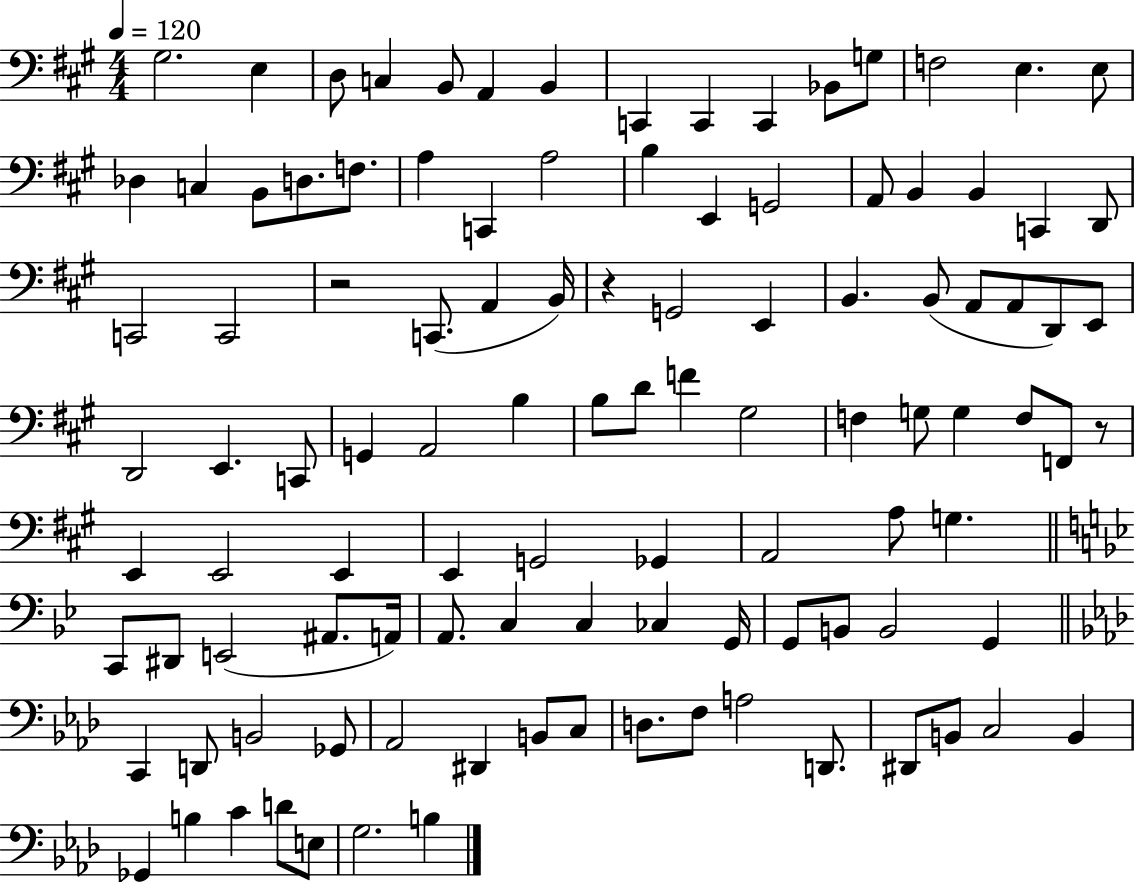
G#3/h. E3/q D3/e C3/q B2/e A2/q B2/q C2/q C2/q C2/q Bb2/e G3/e F3/h E3/q. E3/e Db3/q C3/q B2/e D3/e. F3/e. A3/q C2/q A3/h B3/q E2/q G2/h A2/e B2/q B2/q C2/q D2/e C2/h C2/h R/h C2/e. A2/q B2/s R/q G2/h E2/q B2/q. B2/e A2/e A2/e D2/e E2/e D2/h E2/q. C2/e G2/q A2/h B3/q B3/e D4/e F4/q G#3/h F3/q G3/e G3/q F3/e F2/e R/e E2/q E2/h E2/q E2/q G2/h Gb2/q A2/h A3/e G3/q. C2/e D#2/e E2/h A#2/e. A2/s A2/e. C3/q C3/q Cb3/q G2/s G2/e B2/e B2/h G2/q C2/q D2/e B2/h Gb2/e Ab2/h D#2/q B2/e C3/e D3/e. F3/e A3/h D2/e. D#2/e B2/e C3/h B2/q Gb2/q B3/q C4/q D4/e E3/e G3/h. B3/q